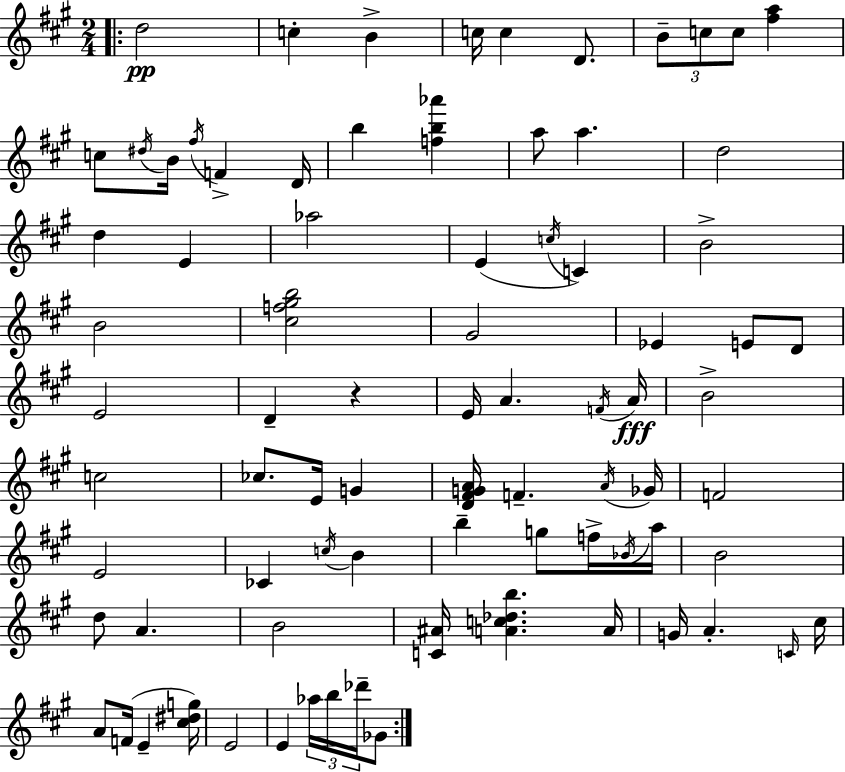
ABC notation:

X:1
T:
M:2/4
L:1/8
K:A
|: !pp!d4 | .=c2 !accent!B2 | =c/2 =c2 D3/2 | (3!tenuto!B =c =c [fa]2 |
=c {/^d/2} B/2 {/f/2} !accent!=F2 =D/2 | b2 [=fb_a']2 | a a3 | d4 |
d2 E2 | _a4 | (E2 {/=c/2} =C2) | !accent!B4 |
B4 | [c=fgb]4 | G4 | _E2 =E D |
E4 | !tenuto!D2 z2 | E/2 A3 {/=F/2} !fff!A/2 | !accent!B4 |
=c4 | _c3/2 E/2 =G2 | [DF=GA]/2 !tenuto!=F3 {/A/2} _G/2 | =F4 |
E4 | _C2 {/=c/2} B2 | !tenuto!b2 =g !accent!=f/2 {/_B/2} a/2 | B4 |
d A3 | B4 | [=C^A]/2 [=A=c_db]3 =A/2 | =G/2 .A3 {=C/2} ^c/2 |
A (=F/2 !tenuto!E2 [c^d=g]/2) | E4 | E2 (3_a/2 b/2 !tenuto!_d'/2 _G :|